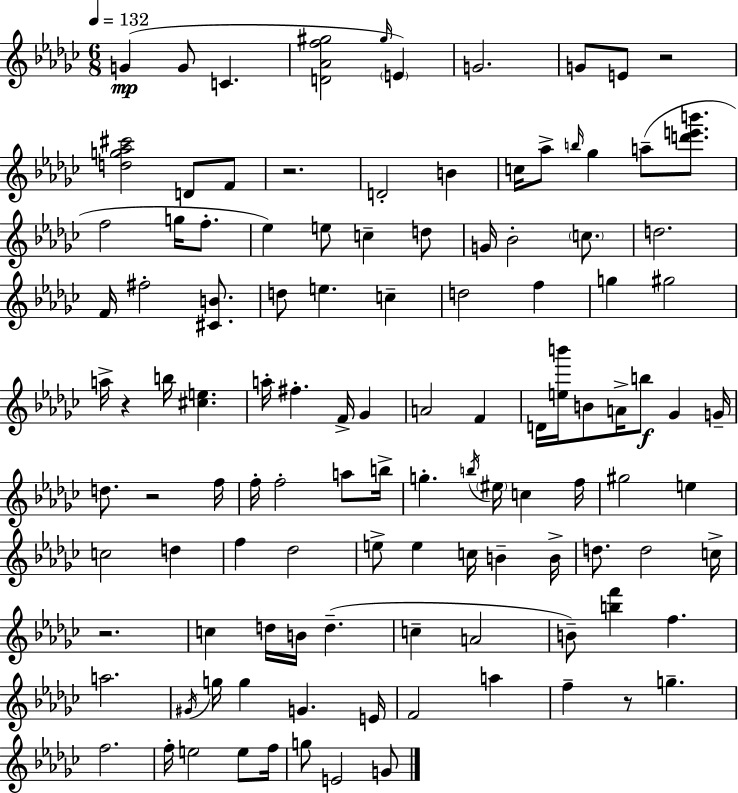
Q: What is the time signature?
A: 6/8